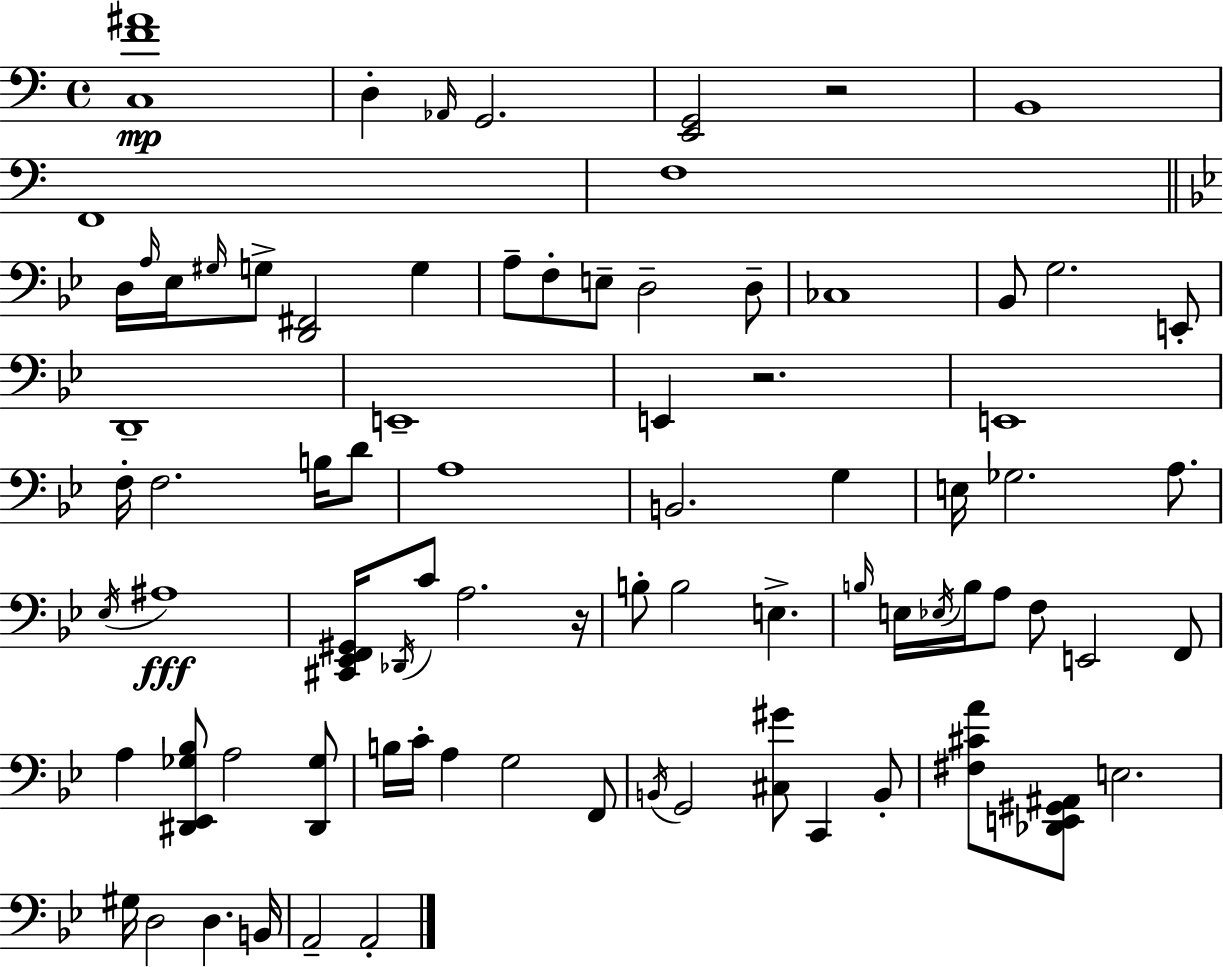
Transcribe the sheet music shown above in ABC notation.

X:1
T:
M:C
L:1/8
K:Am clef=bass
!mp![C,F^A]8 | .D,2 {_A,,/2} G,,6 | [E,,G,,]4 z4 | B,,8 |
F,,8 | F,8 ||
K:Bb clef=bass
D,/2 {A,/2} E,/2 {^G,/2} !accent!=G, [D,,^F,,]4 =G,2 | !tenuto!A, .F, !tenuto!=E, !tenuto!D,4 !tenuto!D, | _C,8 | B,, G,6 .=E,, |
!tenuto!D,,8 | !tenuto!=E,,8 | =E,,2 z6 | =E,,8 |
.F,/2 F,6 =B,/2 D | A,8 | =B,,6 G,2 | =E,/2 _G,6 A,3/2 |
{/E,/2} !fff!^A,8 | [^C,,E,,F,,^G,,]/2 {/_D,,/2} =C A,6 z/2 | .=B, =B,4 !accent!=E,3 | {=B,/2} =E,/2 {/_E,/2} =B,/2 A, F, =E,,4 F,, |
A,2 [^D,,E,,_G,B,] A,4 [^D,,_G,] | =B,/2 .C/2 A,2 G,4 F,, | {/=B,,/2} G,,4 [^C,^G] =C,,2 .=B,, | [^F,^CA] [_D,,=E,,^G,,^A,,] =E,6 |
^G,/2 D,4 D,3 =B,,/2 | !tenuto!A,,4 .A,,4 |]